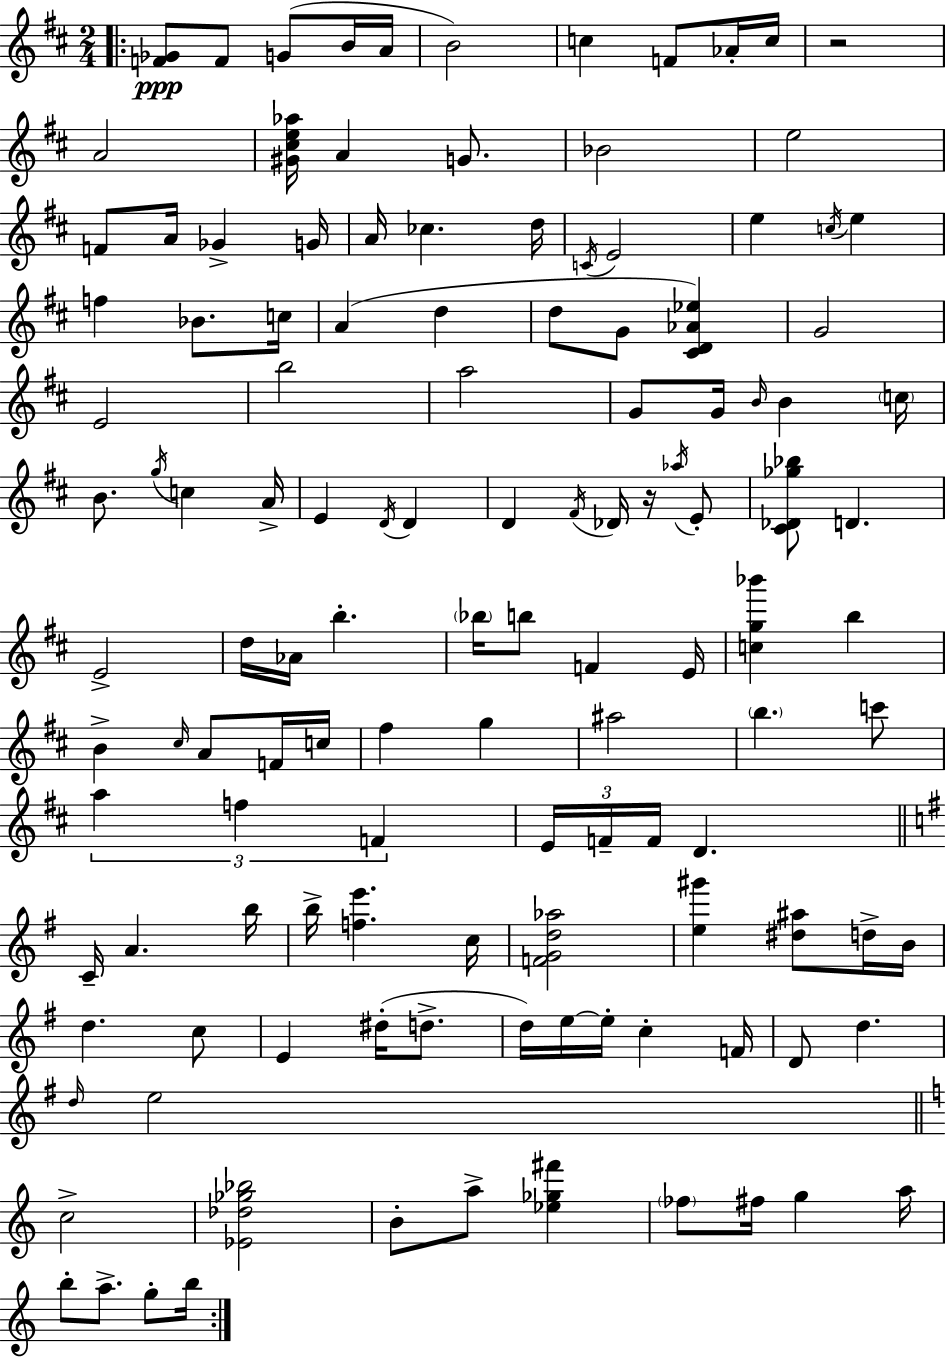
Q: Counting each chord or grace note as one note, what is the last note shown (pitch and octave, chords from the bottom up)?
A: B5